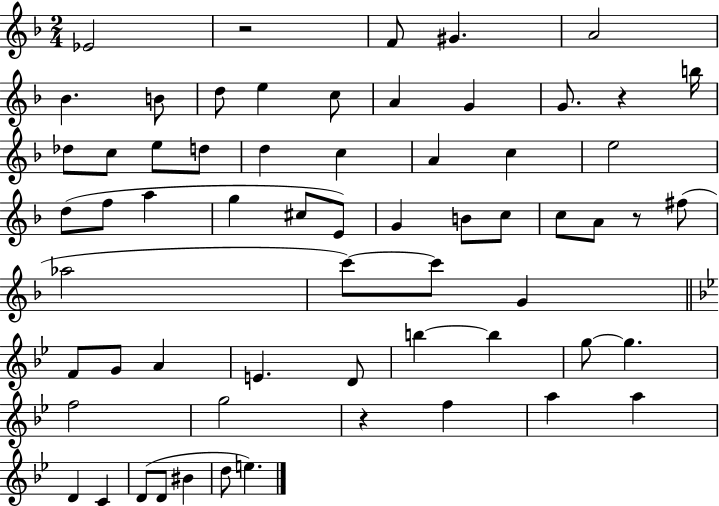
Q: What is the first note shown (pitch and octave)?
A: Eb4